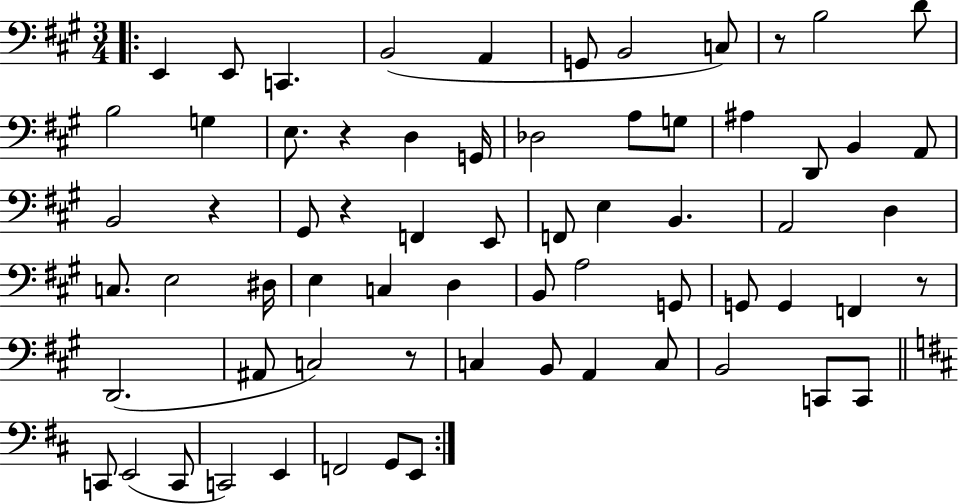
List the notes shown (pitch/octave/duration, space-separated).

E2/q E2/e C2/q. B2/h A2/q G2/e B2/h C3/e R/e B3/h D4/e B3/h G3/q E3/e. R/q D3/q G2/s Db3/h A3/e G3/e A#3/q D2/e B2/q A2/e B2/h R/q G#2/e R/q F2/q E2/e F2/e E3/q B2/q. A2/h D3/q C3/e. E3/h D#3/s E3/q C3/q D3/q B2/e A3/h G2/e G2/e G2/q F2/q R/e D2/h. A#2/e C3/h R/e C3/q B2/e A2/q C3/e B2/h C2/e C2/e C2/e E2/h C2/e C2/h E2/q F2/h G2/e E2/e